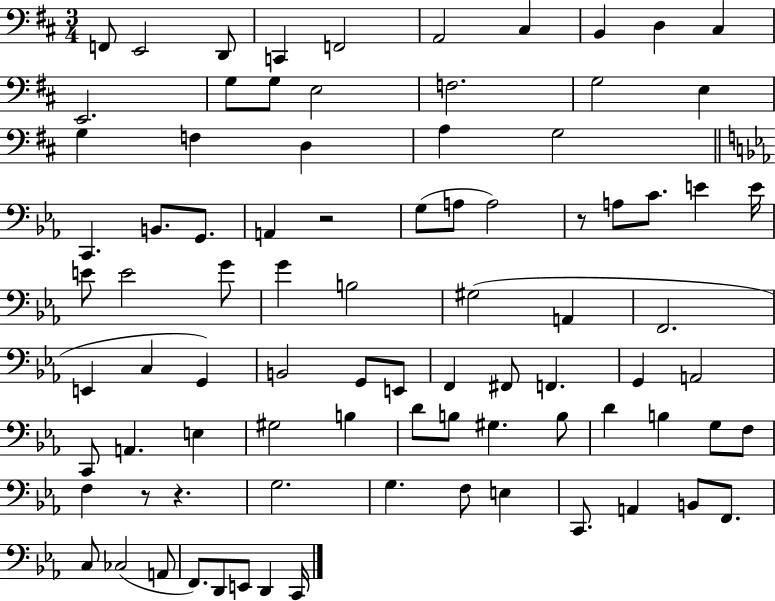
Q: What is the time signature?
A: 3/4